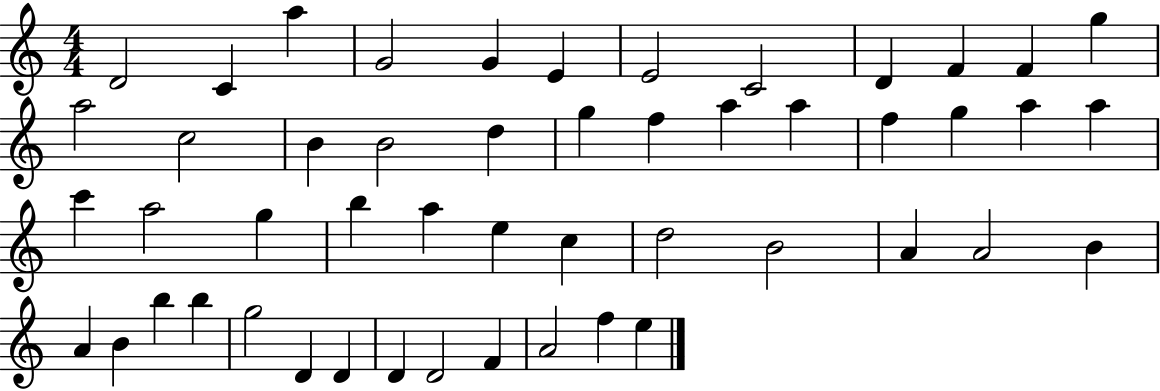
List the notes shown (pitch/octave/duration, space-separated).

D4/h C4/q A5/q G4/h G4/q E4/q E4/h C4/h D4/q F4/q F4/q G5/q A5/h C5/h B4/q B4/h D5/q G5/q F5/q A5/q A5/q F5/q G5/q A5/q A5/q C6/q A5/h G5/q B5/q A5/q E5/q C5/q D5/h B4/h A4/q A4/h B4/q A4/q B4/q B5/q B5/q G5/h D4/q D4/q D4/q D4/h F4/q A4/h F5/q E5/q